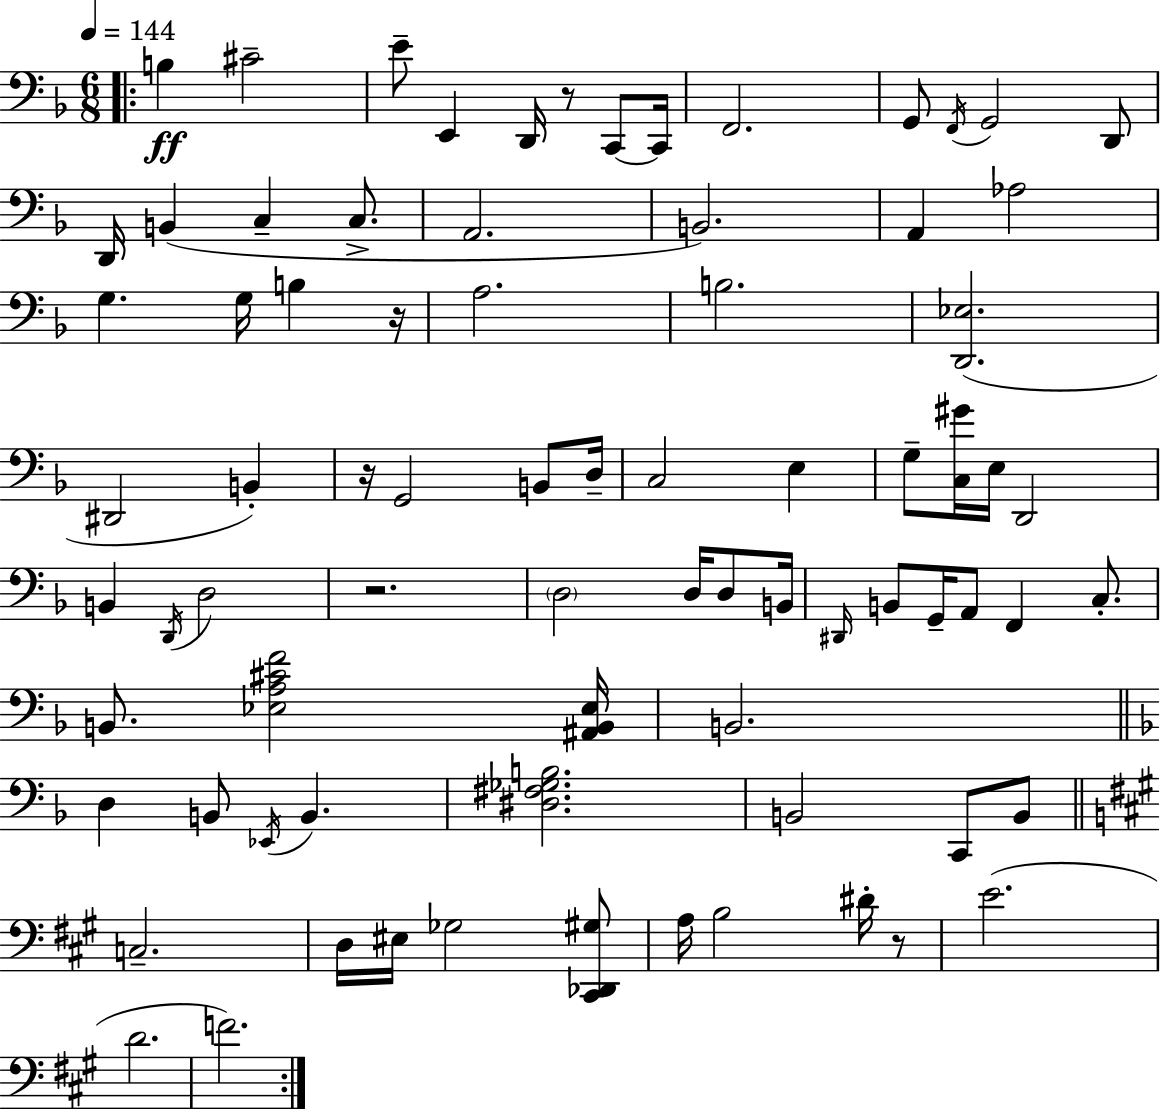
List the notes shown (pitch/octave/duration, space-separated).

B3/q C#4/h E4/e E2/q D2/s R/e C2/e C2/s F2/h. G2/e {F2/s} G2/h D2/e D2/s B2/q C3/q C3/e. A2/h. B2/h. A2/q Ab3/h G3/q. G3/s B3/q R/s A3/h. B3/h. [D2,Eb3]/h. D#2/h B2/q R/s G2/h B2/e D3/s C3/h E3/q G3/e [C3,G#4]/s E3/s D2/h B2/q {D2/s} D3/h R/h. D3/h D3/s D3/e B2/s {D#2/s} B2/e G2/s A2/e F2/q C3/e. B2/e. [Eb3,A3,C#4,F4]/h [A#2,B2,Eb3]/s B2/h. D3/q B2/e {Eb2/s} B2/q. [D#3,F#3,Gb3,B3]/h. B2/h C2/e B2/e C3/h. D3/s E#3/s Gb3/h [C#2,Db2,G#3]/e A3/s B3/h D#4/s R/e E4/h. D4/h. F4/h.